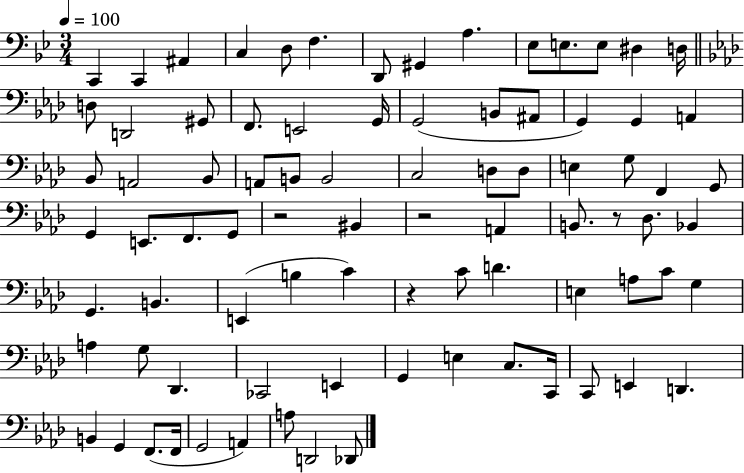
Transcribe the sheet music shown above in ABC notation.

X:1
T:
M:3/4
L:1/8
Q:1/4=100
K:Bb clef=bass
C,,2 C,,2 ^A,,2 | C,2 D, F,3 | D,, ^G,,2 A,3 | E, =E,3/2 =E, ^D,2 =D,/2 ||
K:Ab clef=bass
=D, =D,,4 ^G,, | F,,3/2 =E,,4 G,,/2 | (G,,4 =B,, ^A,, | G,,2) G,,2 =A,,2 |
B,, =A,,4 B,, | =A,, =B,, =B,,4 | C,4 =D, =D, | =E,2 G, F,,2 G,, |
G,,2 =E,,3/2 F,,3/2 G,, | z4 ^B,,2 | z4 =A,,2 | =B,,3/2 z D,3/2 _B,,2 |
G,,3 =B,,3 | (=E,,2 =B,2 C2) | z2 C =D3 | =E,2 =A, C G,2 |
=A,2 G, D,,3 | _C,,4 =E,,2 | G,,2 =E,2 C,3/2 C,,/2 | C,, =E,,2 =D,,3 |
=B,,2 G,,2 (F,,3/2 F,,/2 | G,,4 =A,,2) | =A, =D,,4 _D,, |]